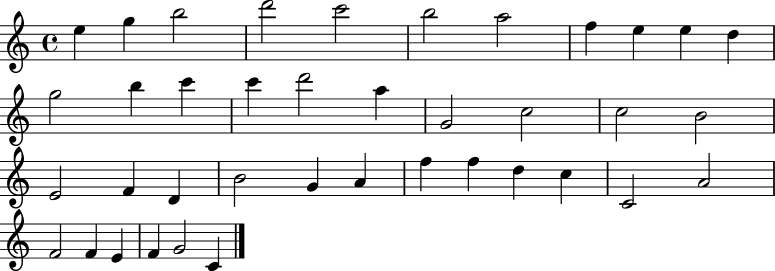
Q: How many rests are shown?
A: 0